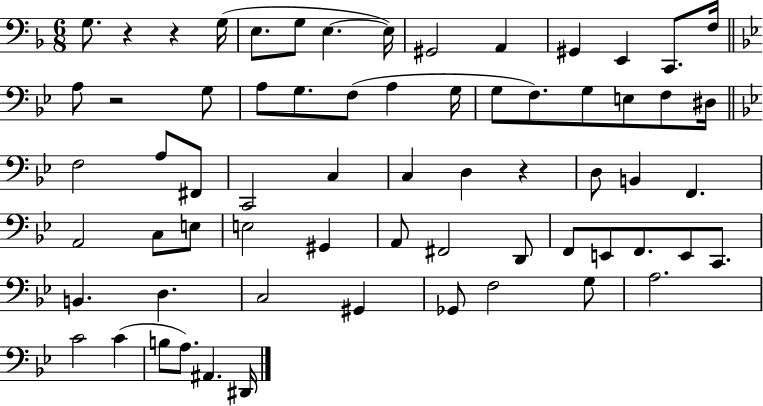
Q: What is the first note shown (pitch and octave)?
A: G3